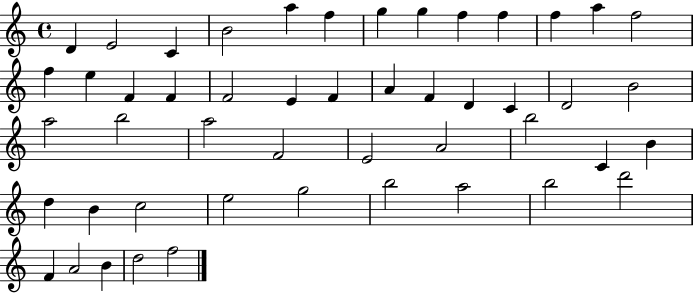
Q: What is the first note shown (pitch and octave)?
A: D4